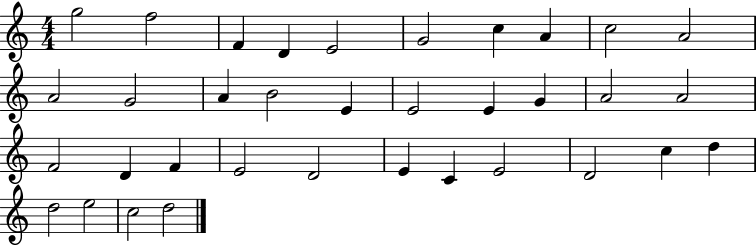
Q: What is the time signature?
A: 4/4